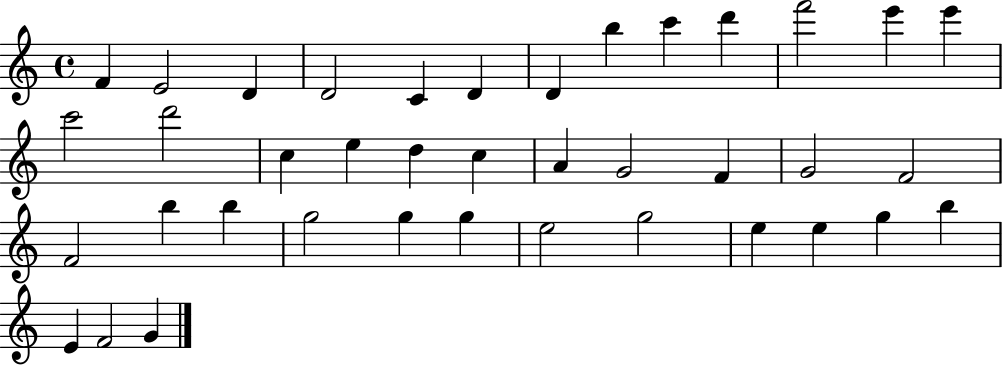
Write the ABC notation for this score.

X:1
T:
M:C
L:1/8
K:C
F2 E4 D2 | D4 C2 D2 | D2 b2 c'2 d'2 | f'4 e'2 e'2 |
c'4 d'4 | c2 e2 d2 c2 | A2 G4 F2 | G4 F4 |
F4 b2 b2 | g4 g2 g2 | e4 g4 | e2 e2 g2 b2 |
E2 F4 G2 |]